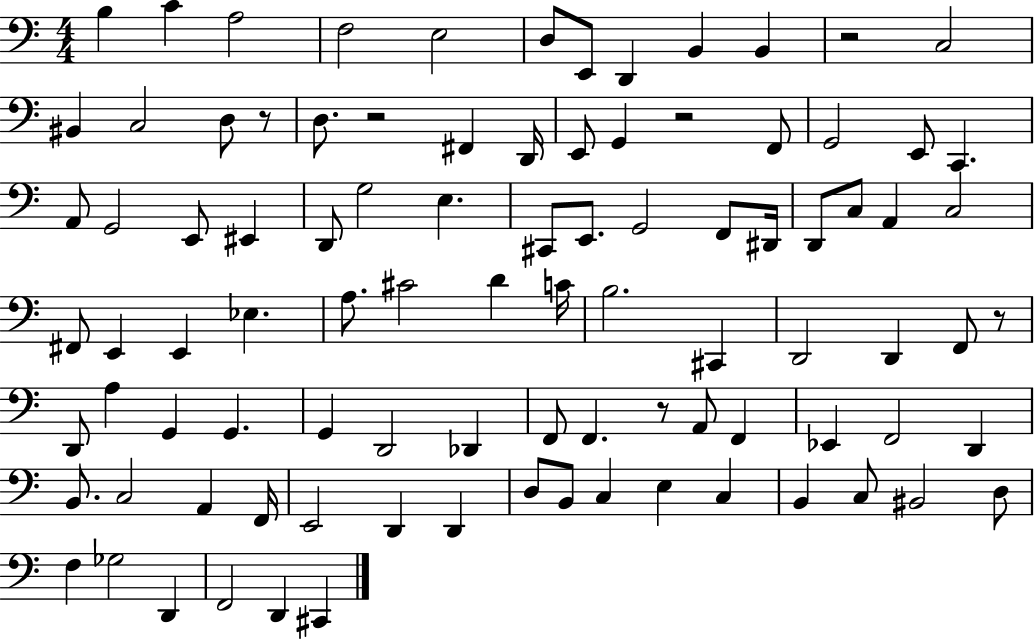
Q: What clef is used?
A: bass